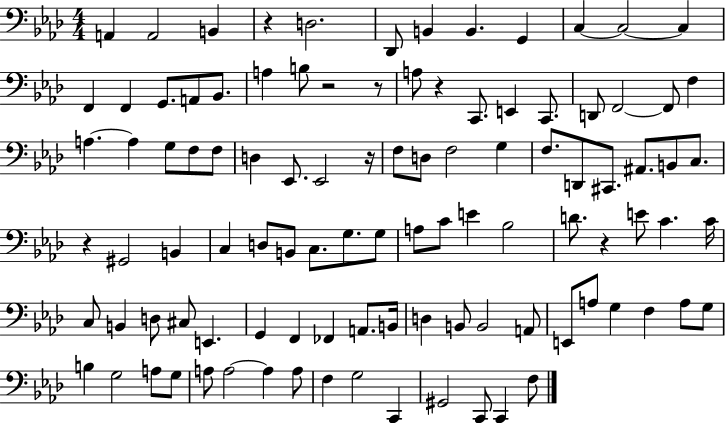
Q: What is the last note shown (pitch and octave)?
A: F3